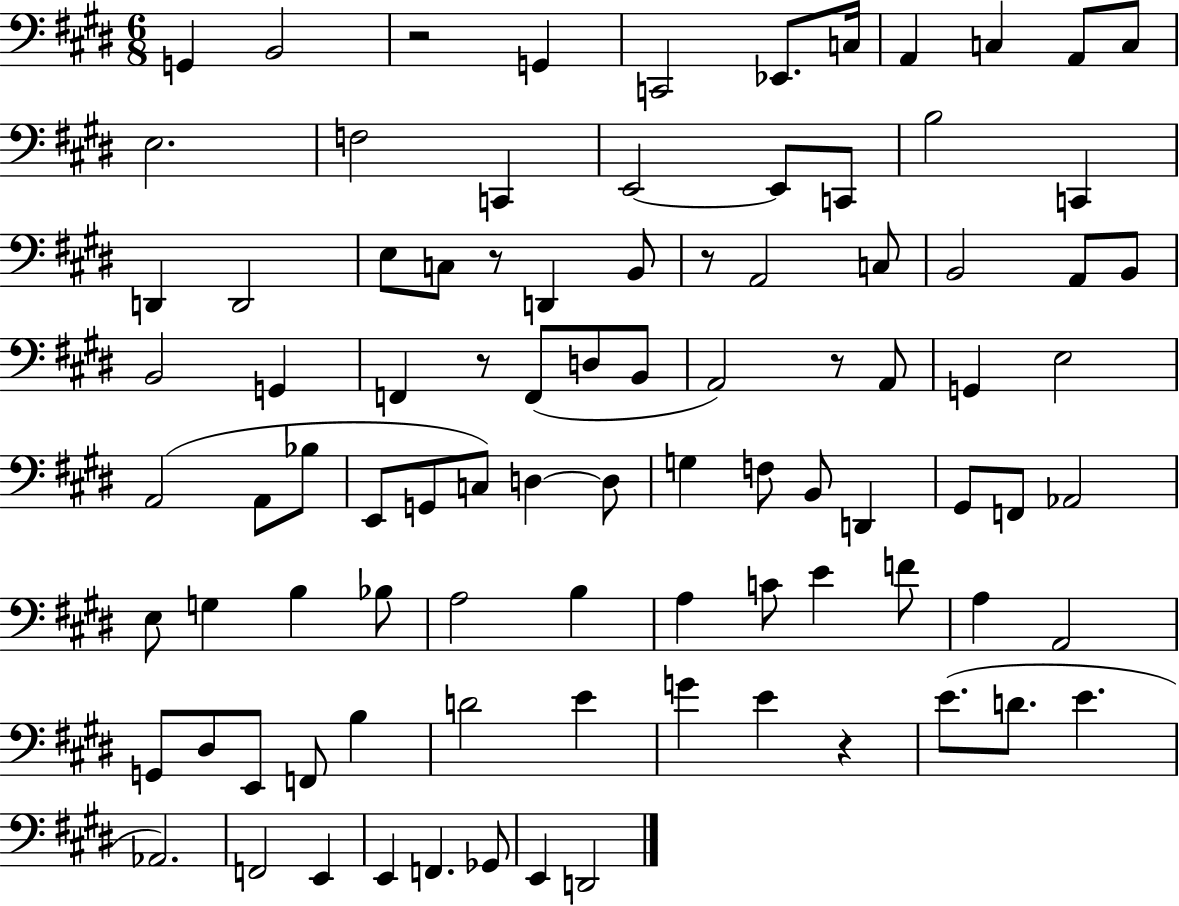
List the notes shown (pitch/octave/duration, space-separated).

G2/q B2/h R/h G2/q C2/h Eb2/e. C3/s A2/q C3/q A2/e C3/e E3/h. F3/h C2/q E2/h E2/e C2/e B3/h C2/q D2/q D2/h E3/e C3/e R/e D2/q B2/e R/e A2/h C3/e B2/h A2/e B2/e B2/h G2/q F2/q R/e F2/e D3/e B2/e A2/h R/e A2/e G2/q E3/h A2/h A2/e Bb3/e E2/e G2/e C3/e D3/q D3/e G3/q F3/e B2/e D2/q G#2/e F2/e Ab2/h E3/e G3/q B3/q Bb3/e A3/h B3/q A3/q C4/e E4/q F4/e A3/q A2/h G2/e D#3/e E2/e F2/e B3/q D4/h E4/q G4/q E4/q R/q E4/e. D4/e. E4/q. Ab2/h. F2/h E2/q E2/q F2/q. Gb2/e E2/q D2/h